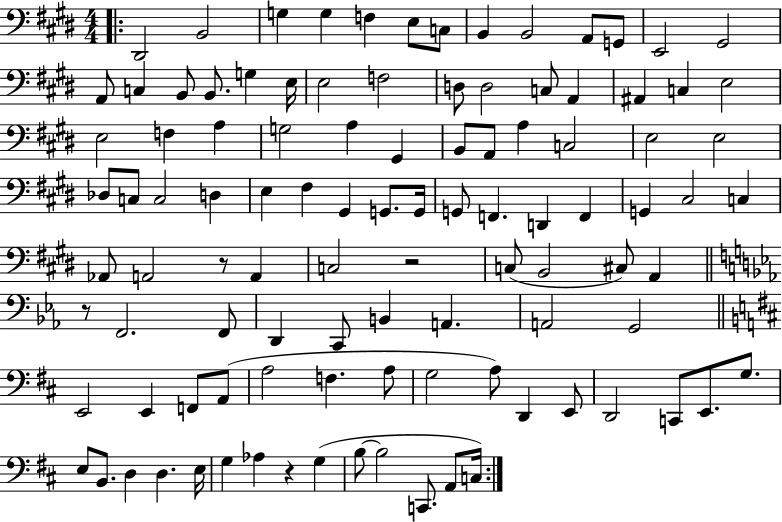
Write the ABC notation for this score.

X:1
T:
M:4/4
L:1/8
K:E clef=bass
|: D,,4 B,,4 | =G,2 =G,2 =F,2 E, =C, | B,,2 B,,4 A,, =G,, | E,,4 G,,4 |
A,, =C,2 B,, B,,3/2 =G,2 E,/2 | E,4 =F,4 | =D, =D,4 =C, A,,2 | ^A,,2 =C,2 E,4 |
E,4 =F,2 A,2 | =G,4 A,2 ^G,,2 | B,, A,, A,2 =C,4 | E,4 E,4 |
_D, =C, =C,4 =D,2 | E,2 F,2 G,,2 =G,,3/2 =G,,/2 | =G,, =F,,3 =D,,2 =F,,2 | =G,,2 C,4 =C,2 |
_A,, =A,,4 z =A,,2 | =C,4 z4 | (=C, B,,4 ^C,) A,,2 ||
K:Eb clef=bass
z F,,6 F,, | D,,2 C,, =B,,2 =A,,3 | =A,,4 G,,4 ||
K:D clef=bass
E,,4 E,,2 =F,, (A,, | A,4 =F,3 A, | G,4 A,) D,,2 E,, | D,,4 =C,, E,,3/2 G,3/2 |
E, B,,3/2 D,2 D,3 E,/2 | G,2 _A,2 z2 (G,2 | B,- B,4 =C,,3/2 A,, =C,/2) :|